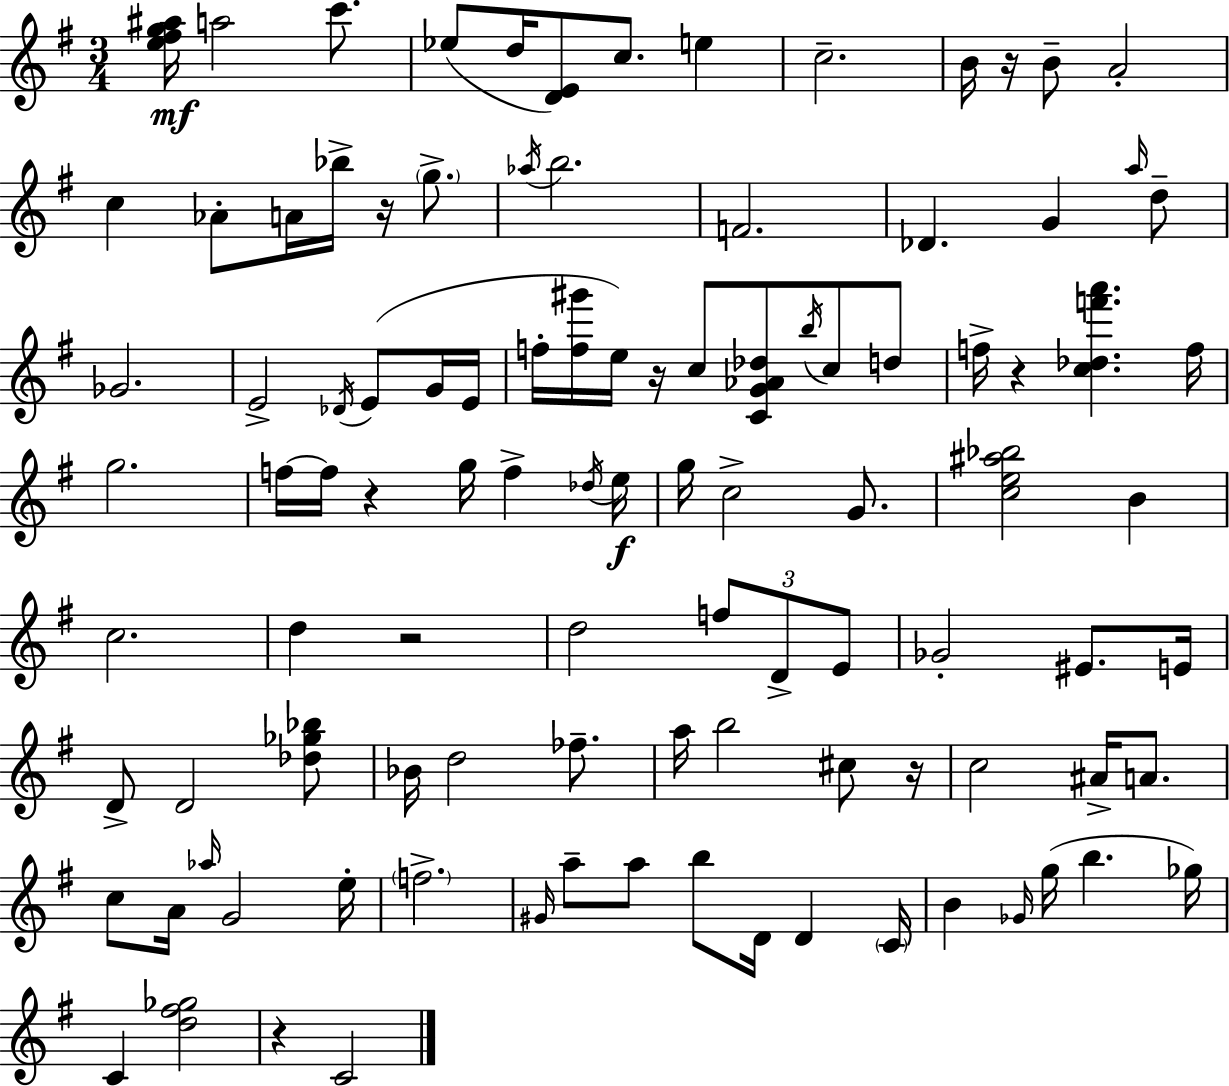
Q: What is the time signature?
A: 3/4